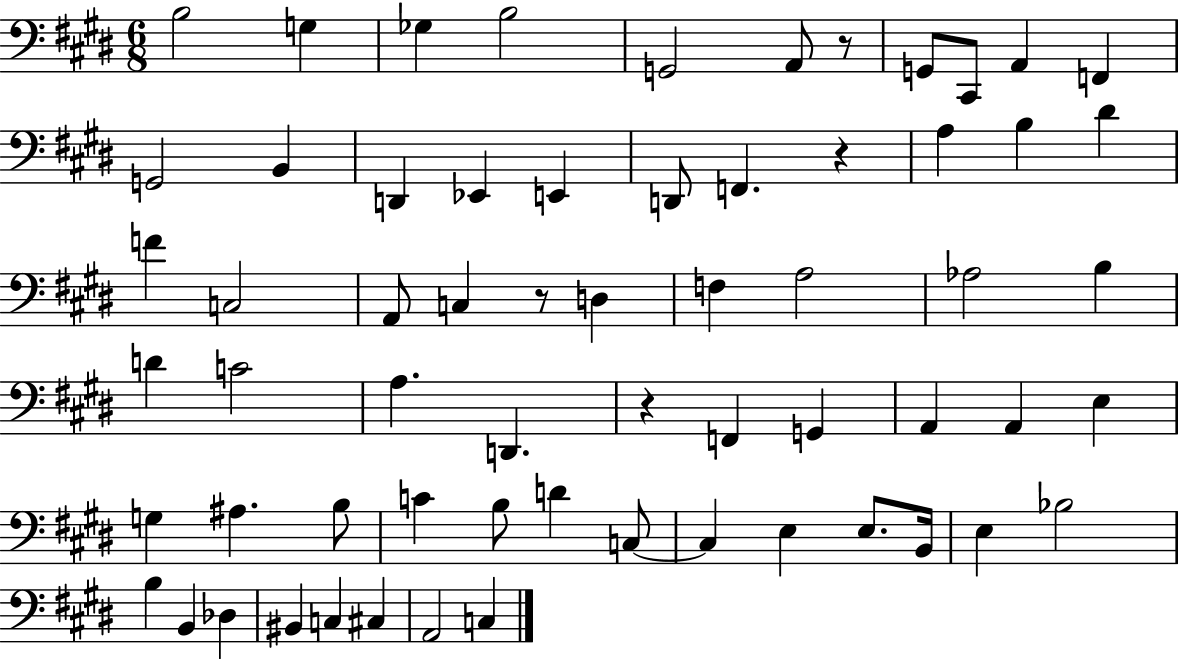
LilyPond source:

{
  \clef bass
  \numericTimeSignature
  \time 6/8
  \key e \major
  b2 g4 | ges4 b2 | g,2 a,8 r8 | g,8 cis,8 a,4 f,4 | \break g,2 b,4 | d,4 ees,4 e,4 | d,8 f,4. r4 | a4 b4 dis'4 | \break f'4 c2 | a,8 c4 r8 d4 | f4 a2 | aes2 b4 | \break d'4 c'2 | a4. d,4. | r4 f,4 g,4 | a,4 a,4 e4 | \break g4 ais4. b8 | c'4 b8 d'4 c8~ | c4 e4 e8. b,16 | e4 bes2 | \break b4 b,4 des4 | bis,4 c4 cis4 | a,2 c4 | \bar "|."
}